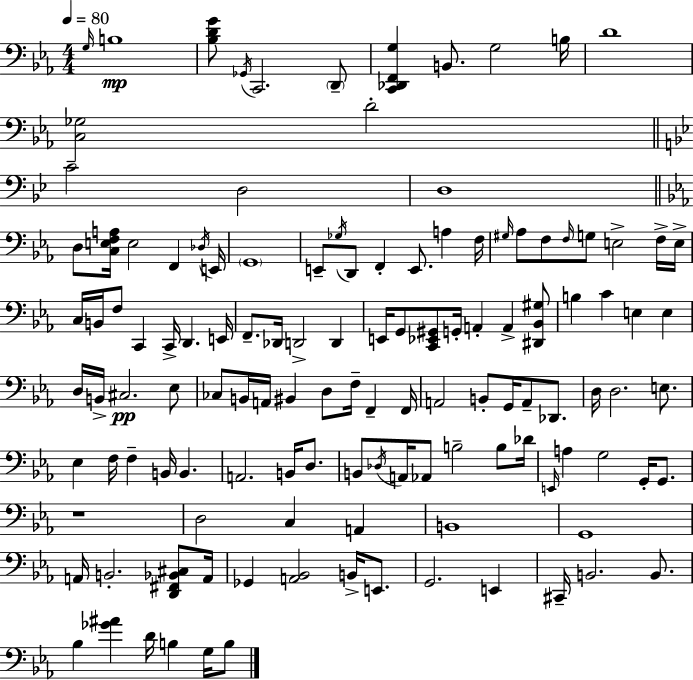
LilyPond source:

{
  \clef bass
  \numericTimeSignature
  \time 4/4
  \key ees \major
  \tempo 4 = 80
  \grace { g16 }\mp b1 | <bes d' g'>8 \acciaccatura { ges,16 } c,2. \parenthesize d,8-- | <c, des, f, g>4 b,8. g2 b16 | d'1 | \break <c ges>2 d'2-. | \bar "||" \break \key bes \major c'2-- d2 | d1 | \bar "||" \break \key c \minor d8 <c e f a>16 e2 f,4 \acciaccatura { des16 } e,16 | \parenthesize g,1 | e,8-- \acciaccatura { ges16 } d,8 f,4-. e,8. a4 f16 | \grace { gis16 } aes8 f8 \grace { f16 } g8 e2-> f16-> e16-> | \break c16 b,16 f8 c,4 c,16-> d,4. e,16 | f,8.-- des,16 d,2-> d,4 | e,16 g,8 <c, ees, gis,>8 g,16-. a,4-. a,4-> <dis, bes, gis>8 | b4 c'4 e4 e4 | \break d16 b,16-> cis2.\pp ees8 | ces8 b,16 a,16 bis,4 d8 f16-- f,4-- f,16 | a,2 b,8-. g,16 a,8-- des,8. | d16 d2. e8. | \break ees4 f16 f4-- b,16 b,4. | a,2. b,16 d8. | b,8 \acciaccatura { des16 } a,16 aes,8 b2-- b8 des'16 | \grace { e,16 } a4 g2 g,16-. g,8. | \break r1 | d2 c4 a,4 | b,1 | g,1 | \break a,16 b,2.-. <d, fis, bes, cis>8 a,16 | ges,4 <a, bes,>2 b,16-> e,8. | g,2. e,4 | cis,16-- b,2. b,8. | \break bes4 <ges' ais'>4 d'16 b4 g16 b8 | \bar "|."
}